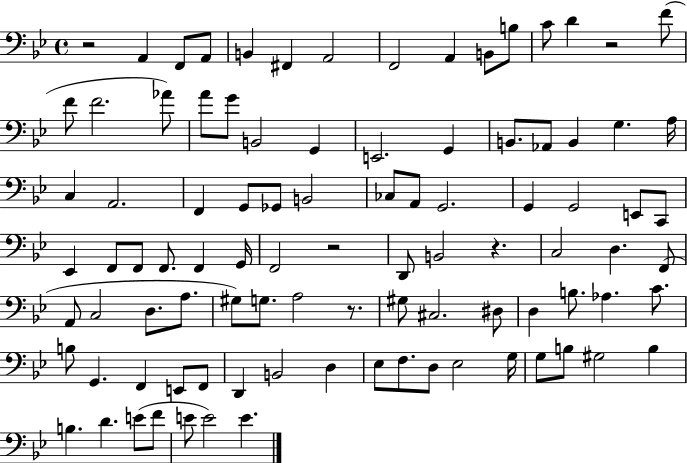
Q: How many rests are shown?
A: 5